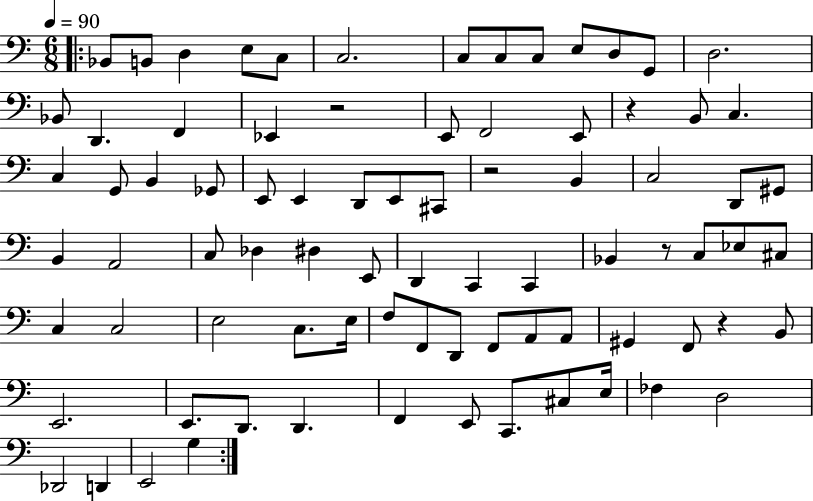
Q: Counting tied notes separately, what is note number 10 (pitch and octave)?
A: E3